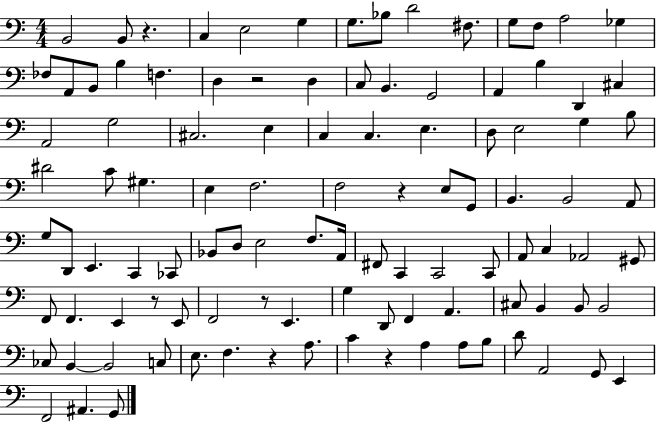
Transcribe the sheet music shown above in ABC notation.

X:1
T:
M:4/4
L:1/8
K:C clef=bass
B,,4 B,, z3 | C,2 E,4 G,2 | G,3/2 _B, D4 ^F,3/2 | G, F, A,4 _G,2 |
_F, A,, B,, B,2 =F,3 | D,2 z4 D,2 | C, B,,3 G,,4 | A,,2 B,2 D,,2 ^C,2 |
A,,4 G,4 | ^C,6 E,2 | C,2 C,3 E,3 | D, E,4 G,2 B, |
^D4 C ^G,3 | E,2 F,6 | F,4 z2 E, G,, | B,,3 B,,4 A,, |
G, D,, E,,3 C,,2 _C,, | _B,, D, E,4 F,3/2 A,,/2 | ^F,, C,,2 C,,4 C,, | A,, C,2 _A,,4 ^G,, |
F,, F,,3 E,,2 z E,, | F,,4 z E,,3 | G,2 D,, F,,2 A,,3 | ^C, B,,2 B,, B,,4 |
_C, B,,2- B,,4 =C, | E,3/2 F,3 z2 A,3/2 | C2 z2 A,2 A, B, | D A,,4 G,, E,,2 |
F,,4 ^A,,3 G,, |]